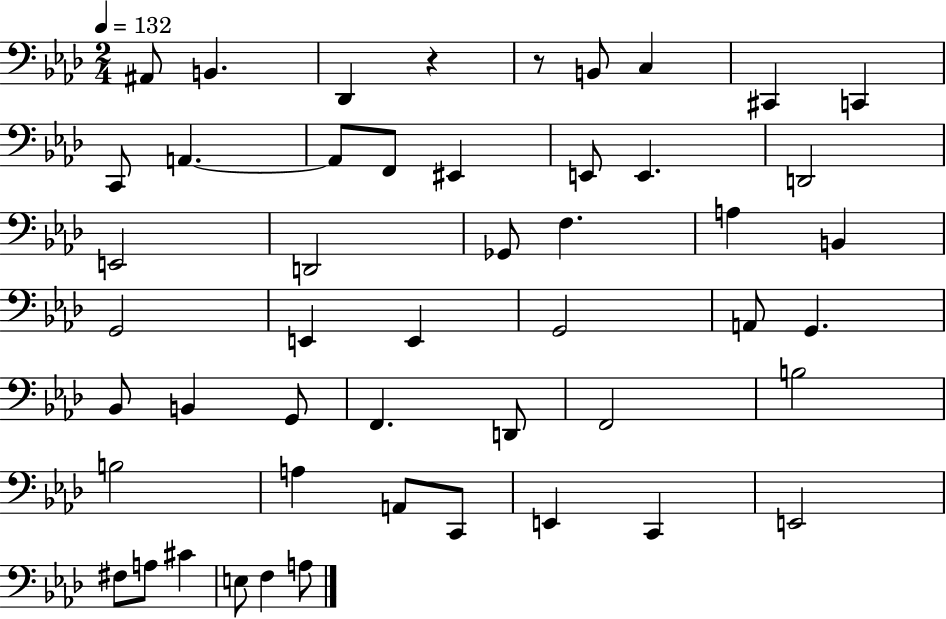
A#2/e B2/q. Db2/q R/q R/e B2/e C3/q C#2/q C2/q C2/e A2/q. A2/e F2/e E#2/q E2/e E2/q. D2/h E2/h D2/h Gb2/e F3/q. A3/q B2/q G2/h E2/q E2/q G2/h A2/e G2/q. Bb2/e B2/q G2/e F2/q. D2/e F2/h B3/h B3/h A3/q A2/e C2/e E2/q C2/q E2/h F#3/e A3/e C#4/q E3/e F3/q A3/e